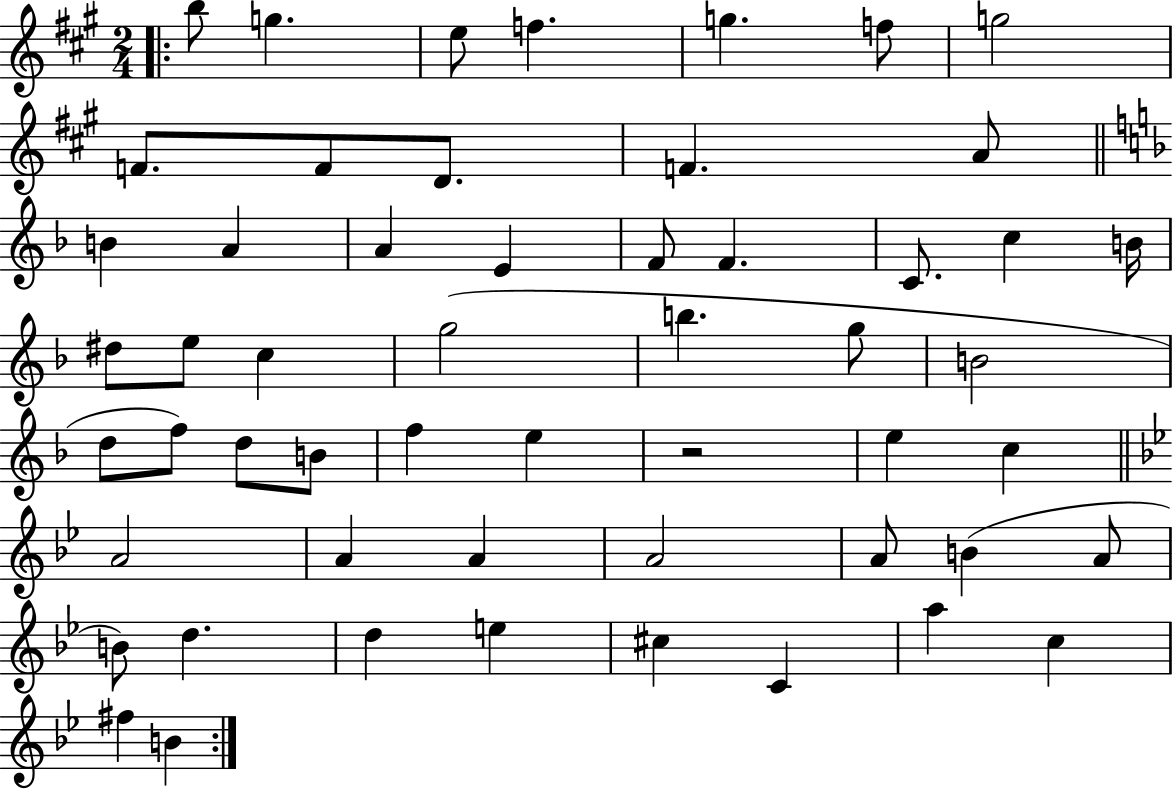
{
  \clef treble
  \numericTimeSignature
  \time 2/4
  \key a \major
  \repeat volta 2 { \bar ".|:" b''8 g''4. | e''8 f''4. | g''4. f''8 | g''2 | \break f'8. f'8 d'8. | f'4. a'8 | \bar "||" \break \key f \major b'4 a'4 | a'4 e'4 | f'8 f'4. | c'8. c''4 b'16 | \break dis''8 e''8 c''4 | g''2( | b''4. g''8 | b'2 | \break d''8 f''8) d''8 b'8 | f''4 e''4 | r2 | e''4 c''4 | \break \bar "||" \break \key bes \major a'2 | a'4 a'4 | a'2 | a'8 b'4( a'8 | \break b'8) d''4. | d''4 e''4 | cis''4 c'4 | a''4 c''4 | \break fis''4 b'4 | }
}